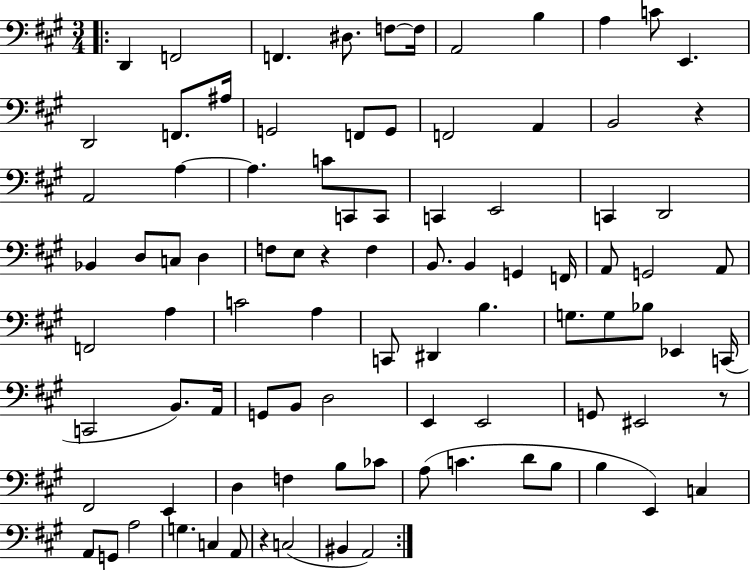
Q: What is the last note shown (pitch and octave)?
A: A2